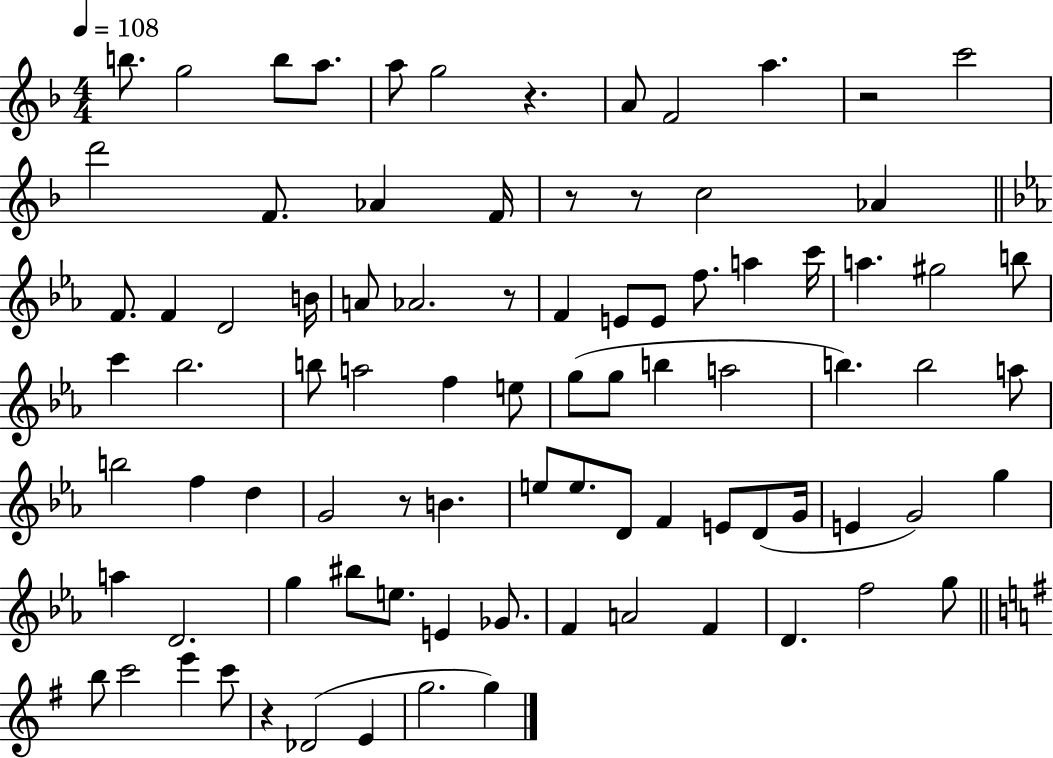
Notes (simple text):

B5/e. G5/h B5/e A5/e. A5/e G5/h R/q. A4/e F4/h A5/q. R/h C6/h D6/h F4/e. Ab4/q F4/s R/e R/e C5/h Ab4/q F4/e. F4/q D4/h B4/s A4/e Ab4/h. R/e F4/q E4/e E4/e F5/e. A5/q C6/s A5/q. G#5/h B5/e C6/q Bb5/h. B5/e A5/h F5/q E5/e G5/e G5/e B5/q A5/h B5/q. B5/h A5/e B5/h F5/q D5/q G4/h R/e B4/q. E5/e E5/e. D4/e F4/q E4/e D4/e G4/s E4/q G4/h G5/q A5/q D4/h. G5/q B#5/e E5/e. E4/q Gb4/e. F4/q A4/h F4/q D4/q. F5/h G5/e B5/e C6/h E6/q C6/e R/q Db4/h E4/q G5/h. G5/q